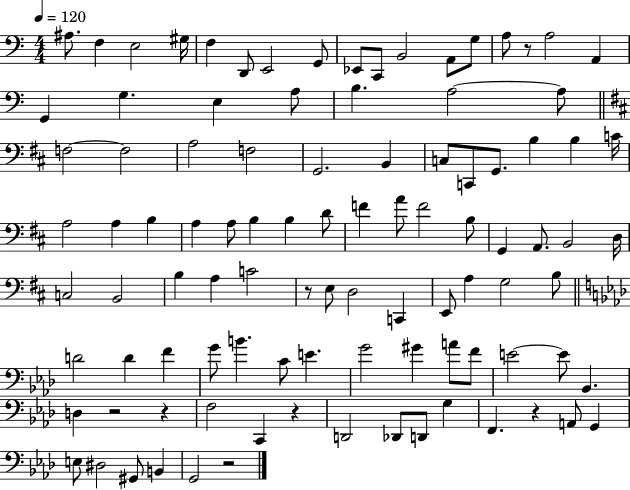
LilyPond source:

{
  \clef bass
  \numericTimeSignature
  \time 4/4
  \key c \major
  \tempo 4 = 120
  ais8. f4 e2 gis16 | f4 d,8 e,2 g,8 | ees,8 c,8 b,2 a,8 g8 | a8 r8 a2 a,4 | \break g,4 g4. e4 a8 | b4. a2~ a8 | \bar "||" \break \key d \major f2~ f2 | a2 f2 | g,2. b,4 | c8 c,8 g,8. b4 b4 c'16 | \break a2 a4 b4 | a4 a8 b4 b4 d'8 | f'4 a'8 f'2 b8 | g,4 a,8. b,2 d16 | \break c2 b,2 | b4 a4 c'2 | r8 e8 d2 c,4 | e,8 a4 g2 b8 | \break \bar "||" \break \key aes \major d'2 d'4 f'4 | g'8 b'4. c'8 e'4. | g'2 gis'4 a'8 f'8 | e'2~ e'8 bes,4. | \break d4 r2 r4 | f2 c,4 r4 | d,2 des,8 d,8 g4 | f,4. r4 a,8 g,4 | \break e8 dis2 gis,8 b,4 | g,2 r2 | \bar "|."
}